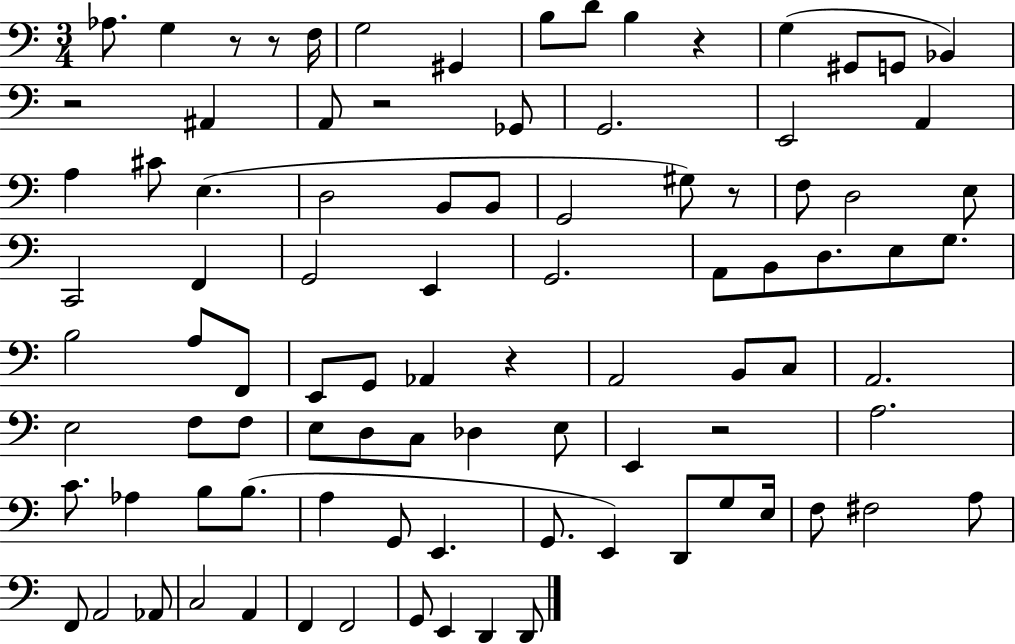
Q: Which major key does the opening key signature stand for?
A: C major